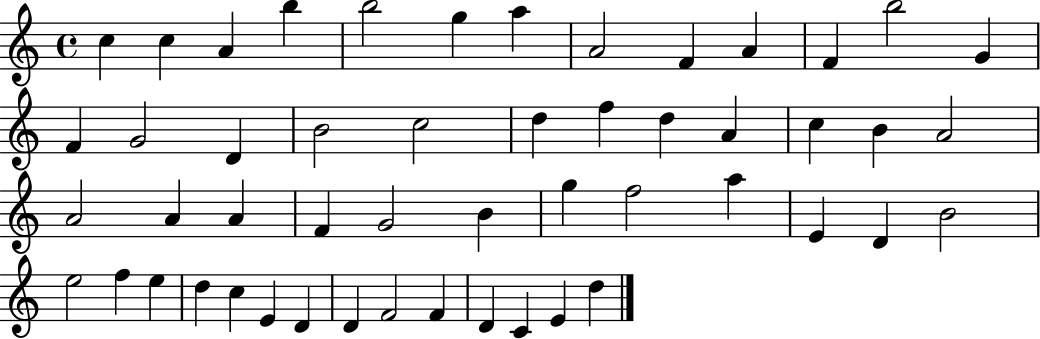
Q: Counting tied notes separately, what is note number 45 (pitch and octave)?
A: D4